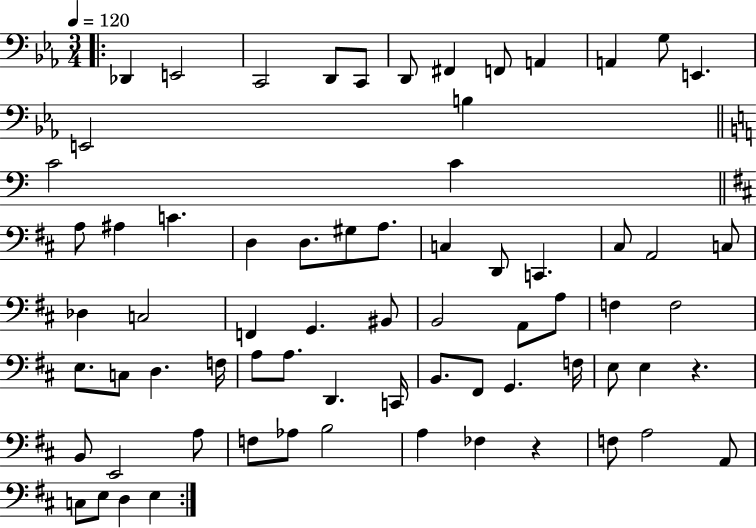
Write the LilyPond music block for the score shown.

{
  \clef bass
  \numericTimeSignature
  \time 3/4
  \key ees \major
  \tempo 4 = 120
  \repeat volta 2 { \bar ".|:" des,4 e,2 | c,2 d,8 c,8 | d,8 fis,4 f,8 a,4 | a,4 g8 e,4. | \break e,2 b4 | \bar "||" \break \key c \major c'2 c'4 | \bar "||" \break \key d \major a8 ais4 c'4. | d4 d8. gis8 a8. | c4 d,8 c,4. | cis8 a,2 c8 | \break des4 c2 | f,4 g,4. bis,8 | b,2 a,8 a8 | f4 f2 | \break e8. c8 d4. f16 | a8 a8. d,4. c,16 | b,8. fis,8 g,4. f16 | e8 e4 r4. | \break b,8 e,2 a8 | f8 aes8 b2 | a4 fes4 r4 | f8 a2 a,8 | \break c8 e8 d4 e4 | }
}